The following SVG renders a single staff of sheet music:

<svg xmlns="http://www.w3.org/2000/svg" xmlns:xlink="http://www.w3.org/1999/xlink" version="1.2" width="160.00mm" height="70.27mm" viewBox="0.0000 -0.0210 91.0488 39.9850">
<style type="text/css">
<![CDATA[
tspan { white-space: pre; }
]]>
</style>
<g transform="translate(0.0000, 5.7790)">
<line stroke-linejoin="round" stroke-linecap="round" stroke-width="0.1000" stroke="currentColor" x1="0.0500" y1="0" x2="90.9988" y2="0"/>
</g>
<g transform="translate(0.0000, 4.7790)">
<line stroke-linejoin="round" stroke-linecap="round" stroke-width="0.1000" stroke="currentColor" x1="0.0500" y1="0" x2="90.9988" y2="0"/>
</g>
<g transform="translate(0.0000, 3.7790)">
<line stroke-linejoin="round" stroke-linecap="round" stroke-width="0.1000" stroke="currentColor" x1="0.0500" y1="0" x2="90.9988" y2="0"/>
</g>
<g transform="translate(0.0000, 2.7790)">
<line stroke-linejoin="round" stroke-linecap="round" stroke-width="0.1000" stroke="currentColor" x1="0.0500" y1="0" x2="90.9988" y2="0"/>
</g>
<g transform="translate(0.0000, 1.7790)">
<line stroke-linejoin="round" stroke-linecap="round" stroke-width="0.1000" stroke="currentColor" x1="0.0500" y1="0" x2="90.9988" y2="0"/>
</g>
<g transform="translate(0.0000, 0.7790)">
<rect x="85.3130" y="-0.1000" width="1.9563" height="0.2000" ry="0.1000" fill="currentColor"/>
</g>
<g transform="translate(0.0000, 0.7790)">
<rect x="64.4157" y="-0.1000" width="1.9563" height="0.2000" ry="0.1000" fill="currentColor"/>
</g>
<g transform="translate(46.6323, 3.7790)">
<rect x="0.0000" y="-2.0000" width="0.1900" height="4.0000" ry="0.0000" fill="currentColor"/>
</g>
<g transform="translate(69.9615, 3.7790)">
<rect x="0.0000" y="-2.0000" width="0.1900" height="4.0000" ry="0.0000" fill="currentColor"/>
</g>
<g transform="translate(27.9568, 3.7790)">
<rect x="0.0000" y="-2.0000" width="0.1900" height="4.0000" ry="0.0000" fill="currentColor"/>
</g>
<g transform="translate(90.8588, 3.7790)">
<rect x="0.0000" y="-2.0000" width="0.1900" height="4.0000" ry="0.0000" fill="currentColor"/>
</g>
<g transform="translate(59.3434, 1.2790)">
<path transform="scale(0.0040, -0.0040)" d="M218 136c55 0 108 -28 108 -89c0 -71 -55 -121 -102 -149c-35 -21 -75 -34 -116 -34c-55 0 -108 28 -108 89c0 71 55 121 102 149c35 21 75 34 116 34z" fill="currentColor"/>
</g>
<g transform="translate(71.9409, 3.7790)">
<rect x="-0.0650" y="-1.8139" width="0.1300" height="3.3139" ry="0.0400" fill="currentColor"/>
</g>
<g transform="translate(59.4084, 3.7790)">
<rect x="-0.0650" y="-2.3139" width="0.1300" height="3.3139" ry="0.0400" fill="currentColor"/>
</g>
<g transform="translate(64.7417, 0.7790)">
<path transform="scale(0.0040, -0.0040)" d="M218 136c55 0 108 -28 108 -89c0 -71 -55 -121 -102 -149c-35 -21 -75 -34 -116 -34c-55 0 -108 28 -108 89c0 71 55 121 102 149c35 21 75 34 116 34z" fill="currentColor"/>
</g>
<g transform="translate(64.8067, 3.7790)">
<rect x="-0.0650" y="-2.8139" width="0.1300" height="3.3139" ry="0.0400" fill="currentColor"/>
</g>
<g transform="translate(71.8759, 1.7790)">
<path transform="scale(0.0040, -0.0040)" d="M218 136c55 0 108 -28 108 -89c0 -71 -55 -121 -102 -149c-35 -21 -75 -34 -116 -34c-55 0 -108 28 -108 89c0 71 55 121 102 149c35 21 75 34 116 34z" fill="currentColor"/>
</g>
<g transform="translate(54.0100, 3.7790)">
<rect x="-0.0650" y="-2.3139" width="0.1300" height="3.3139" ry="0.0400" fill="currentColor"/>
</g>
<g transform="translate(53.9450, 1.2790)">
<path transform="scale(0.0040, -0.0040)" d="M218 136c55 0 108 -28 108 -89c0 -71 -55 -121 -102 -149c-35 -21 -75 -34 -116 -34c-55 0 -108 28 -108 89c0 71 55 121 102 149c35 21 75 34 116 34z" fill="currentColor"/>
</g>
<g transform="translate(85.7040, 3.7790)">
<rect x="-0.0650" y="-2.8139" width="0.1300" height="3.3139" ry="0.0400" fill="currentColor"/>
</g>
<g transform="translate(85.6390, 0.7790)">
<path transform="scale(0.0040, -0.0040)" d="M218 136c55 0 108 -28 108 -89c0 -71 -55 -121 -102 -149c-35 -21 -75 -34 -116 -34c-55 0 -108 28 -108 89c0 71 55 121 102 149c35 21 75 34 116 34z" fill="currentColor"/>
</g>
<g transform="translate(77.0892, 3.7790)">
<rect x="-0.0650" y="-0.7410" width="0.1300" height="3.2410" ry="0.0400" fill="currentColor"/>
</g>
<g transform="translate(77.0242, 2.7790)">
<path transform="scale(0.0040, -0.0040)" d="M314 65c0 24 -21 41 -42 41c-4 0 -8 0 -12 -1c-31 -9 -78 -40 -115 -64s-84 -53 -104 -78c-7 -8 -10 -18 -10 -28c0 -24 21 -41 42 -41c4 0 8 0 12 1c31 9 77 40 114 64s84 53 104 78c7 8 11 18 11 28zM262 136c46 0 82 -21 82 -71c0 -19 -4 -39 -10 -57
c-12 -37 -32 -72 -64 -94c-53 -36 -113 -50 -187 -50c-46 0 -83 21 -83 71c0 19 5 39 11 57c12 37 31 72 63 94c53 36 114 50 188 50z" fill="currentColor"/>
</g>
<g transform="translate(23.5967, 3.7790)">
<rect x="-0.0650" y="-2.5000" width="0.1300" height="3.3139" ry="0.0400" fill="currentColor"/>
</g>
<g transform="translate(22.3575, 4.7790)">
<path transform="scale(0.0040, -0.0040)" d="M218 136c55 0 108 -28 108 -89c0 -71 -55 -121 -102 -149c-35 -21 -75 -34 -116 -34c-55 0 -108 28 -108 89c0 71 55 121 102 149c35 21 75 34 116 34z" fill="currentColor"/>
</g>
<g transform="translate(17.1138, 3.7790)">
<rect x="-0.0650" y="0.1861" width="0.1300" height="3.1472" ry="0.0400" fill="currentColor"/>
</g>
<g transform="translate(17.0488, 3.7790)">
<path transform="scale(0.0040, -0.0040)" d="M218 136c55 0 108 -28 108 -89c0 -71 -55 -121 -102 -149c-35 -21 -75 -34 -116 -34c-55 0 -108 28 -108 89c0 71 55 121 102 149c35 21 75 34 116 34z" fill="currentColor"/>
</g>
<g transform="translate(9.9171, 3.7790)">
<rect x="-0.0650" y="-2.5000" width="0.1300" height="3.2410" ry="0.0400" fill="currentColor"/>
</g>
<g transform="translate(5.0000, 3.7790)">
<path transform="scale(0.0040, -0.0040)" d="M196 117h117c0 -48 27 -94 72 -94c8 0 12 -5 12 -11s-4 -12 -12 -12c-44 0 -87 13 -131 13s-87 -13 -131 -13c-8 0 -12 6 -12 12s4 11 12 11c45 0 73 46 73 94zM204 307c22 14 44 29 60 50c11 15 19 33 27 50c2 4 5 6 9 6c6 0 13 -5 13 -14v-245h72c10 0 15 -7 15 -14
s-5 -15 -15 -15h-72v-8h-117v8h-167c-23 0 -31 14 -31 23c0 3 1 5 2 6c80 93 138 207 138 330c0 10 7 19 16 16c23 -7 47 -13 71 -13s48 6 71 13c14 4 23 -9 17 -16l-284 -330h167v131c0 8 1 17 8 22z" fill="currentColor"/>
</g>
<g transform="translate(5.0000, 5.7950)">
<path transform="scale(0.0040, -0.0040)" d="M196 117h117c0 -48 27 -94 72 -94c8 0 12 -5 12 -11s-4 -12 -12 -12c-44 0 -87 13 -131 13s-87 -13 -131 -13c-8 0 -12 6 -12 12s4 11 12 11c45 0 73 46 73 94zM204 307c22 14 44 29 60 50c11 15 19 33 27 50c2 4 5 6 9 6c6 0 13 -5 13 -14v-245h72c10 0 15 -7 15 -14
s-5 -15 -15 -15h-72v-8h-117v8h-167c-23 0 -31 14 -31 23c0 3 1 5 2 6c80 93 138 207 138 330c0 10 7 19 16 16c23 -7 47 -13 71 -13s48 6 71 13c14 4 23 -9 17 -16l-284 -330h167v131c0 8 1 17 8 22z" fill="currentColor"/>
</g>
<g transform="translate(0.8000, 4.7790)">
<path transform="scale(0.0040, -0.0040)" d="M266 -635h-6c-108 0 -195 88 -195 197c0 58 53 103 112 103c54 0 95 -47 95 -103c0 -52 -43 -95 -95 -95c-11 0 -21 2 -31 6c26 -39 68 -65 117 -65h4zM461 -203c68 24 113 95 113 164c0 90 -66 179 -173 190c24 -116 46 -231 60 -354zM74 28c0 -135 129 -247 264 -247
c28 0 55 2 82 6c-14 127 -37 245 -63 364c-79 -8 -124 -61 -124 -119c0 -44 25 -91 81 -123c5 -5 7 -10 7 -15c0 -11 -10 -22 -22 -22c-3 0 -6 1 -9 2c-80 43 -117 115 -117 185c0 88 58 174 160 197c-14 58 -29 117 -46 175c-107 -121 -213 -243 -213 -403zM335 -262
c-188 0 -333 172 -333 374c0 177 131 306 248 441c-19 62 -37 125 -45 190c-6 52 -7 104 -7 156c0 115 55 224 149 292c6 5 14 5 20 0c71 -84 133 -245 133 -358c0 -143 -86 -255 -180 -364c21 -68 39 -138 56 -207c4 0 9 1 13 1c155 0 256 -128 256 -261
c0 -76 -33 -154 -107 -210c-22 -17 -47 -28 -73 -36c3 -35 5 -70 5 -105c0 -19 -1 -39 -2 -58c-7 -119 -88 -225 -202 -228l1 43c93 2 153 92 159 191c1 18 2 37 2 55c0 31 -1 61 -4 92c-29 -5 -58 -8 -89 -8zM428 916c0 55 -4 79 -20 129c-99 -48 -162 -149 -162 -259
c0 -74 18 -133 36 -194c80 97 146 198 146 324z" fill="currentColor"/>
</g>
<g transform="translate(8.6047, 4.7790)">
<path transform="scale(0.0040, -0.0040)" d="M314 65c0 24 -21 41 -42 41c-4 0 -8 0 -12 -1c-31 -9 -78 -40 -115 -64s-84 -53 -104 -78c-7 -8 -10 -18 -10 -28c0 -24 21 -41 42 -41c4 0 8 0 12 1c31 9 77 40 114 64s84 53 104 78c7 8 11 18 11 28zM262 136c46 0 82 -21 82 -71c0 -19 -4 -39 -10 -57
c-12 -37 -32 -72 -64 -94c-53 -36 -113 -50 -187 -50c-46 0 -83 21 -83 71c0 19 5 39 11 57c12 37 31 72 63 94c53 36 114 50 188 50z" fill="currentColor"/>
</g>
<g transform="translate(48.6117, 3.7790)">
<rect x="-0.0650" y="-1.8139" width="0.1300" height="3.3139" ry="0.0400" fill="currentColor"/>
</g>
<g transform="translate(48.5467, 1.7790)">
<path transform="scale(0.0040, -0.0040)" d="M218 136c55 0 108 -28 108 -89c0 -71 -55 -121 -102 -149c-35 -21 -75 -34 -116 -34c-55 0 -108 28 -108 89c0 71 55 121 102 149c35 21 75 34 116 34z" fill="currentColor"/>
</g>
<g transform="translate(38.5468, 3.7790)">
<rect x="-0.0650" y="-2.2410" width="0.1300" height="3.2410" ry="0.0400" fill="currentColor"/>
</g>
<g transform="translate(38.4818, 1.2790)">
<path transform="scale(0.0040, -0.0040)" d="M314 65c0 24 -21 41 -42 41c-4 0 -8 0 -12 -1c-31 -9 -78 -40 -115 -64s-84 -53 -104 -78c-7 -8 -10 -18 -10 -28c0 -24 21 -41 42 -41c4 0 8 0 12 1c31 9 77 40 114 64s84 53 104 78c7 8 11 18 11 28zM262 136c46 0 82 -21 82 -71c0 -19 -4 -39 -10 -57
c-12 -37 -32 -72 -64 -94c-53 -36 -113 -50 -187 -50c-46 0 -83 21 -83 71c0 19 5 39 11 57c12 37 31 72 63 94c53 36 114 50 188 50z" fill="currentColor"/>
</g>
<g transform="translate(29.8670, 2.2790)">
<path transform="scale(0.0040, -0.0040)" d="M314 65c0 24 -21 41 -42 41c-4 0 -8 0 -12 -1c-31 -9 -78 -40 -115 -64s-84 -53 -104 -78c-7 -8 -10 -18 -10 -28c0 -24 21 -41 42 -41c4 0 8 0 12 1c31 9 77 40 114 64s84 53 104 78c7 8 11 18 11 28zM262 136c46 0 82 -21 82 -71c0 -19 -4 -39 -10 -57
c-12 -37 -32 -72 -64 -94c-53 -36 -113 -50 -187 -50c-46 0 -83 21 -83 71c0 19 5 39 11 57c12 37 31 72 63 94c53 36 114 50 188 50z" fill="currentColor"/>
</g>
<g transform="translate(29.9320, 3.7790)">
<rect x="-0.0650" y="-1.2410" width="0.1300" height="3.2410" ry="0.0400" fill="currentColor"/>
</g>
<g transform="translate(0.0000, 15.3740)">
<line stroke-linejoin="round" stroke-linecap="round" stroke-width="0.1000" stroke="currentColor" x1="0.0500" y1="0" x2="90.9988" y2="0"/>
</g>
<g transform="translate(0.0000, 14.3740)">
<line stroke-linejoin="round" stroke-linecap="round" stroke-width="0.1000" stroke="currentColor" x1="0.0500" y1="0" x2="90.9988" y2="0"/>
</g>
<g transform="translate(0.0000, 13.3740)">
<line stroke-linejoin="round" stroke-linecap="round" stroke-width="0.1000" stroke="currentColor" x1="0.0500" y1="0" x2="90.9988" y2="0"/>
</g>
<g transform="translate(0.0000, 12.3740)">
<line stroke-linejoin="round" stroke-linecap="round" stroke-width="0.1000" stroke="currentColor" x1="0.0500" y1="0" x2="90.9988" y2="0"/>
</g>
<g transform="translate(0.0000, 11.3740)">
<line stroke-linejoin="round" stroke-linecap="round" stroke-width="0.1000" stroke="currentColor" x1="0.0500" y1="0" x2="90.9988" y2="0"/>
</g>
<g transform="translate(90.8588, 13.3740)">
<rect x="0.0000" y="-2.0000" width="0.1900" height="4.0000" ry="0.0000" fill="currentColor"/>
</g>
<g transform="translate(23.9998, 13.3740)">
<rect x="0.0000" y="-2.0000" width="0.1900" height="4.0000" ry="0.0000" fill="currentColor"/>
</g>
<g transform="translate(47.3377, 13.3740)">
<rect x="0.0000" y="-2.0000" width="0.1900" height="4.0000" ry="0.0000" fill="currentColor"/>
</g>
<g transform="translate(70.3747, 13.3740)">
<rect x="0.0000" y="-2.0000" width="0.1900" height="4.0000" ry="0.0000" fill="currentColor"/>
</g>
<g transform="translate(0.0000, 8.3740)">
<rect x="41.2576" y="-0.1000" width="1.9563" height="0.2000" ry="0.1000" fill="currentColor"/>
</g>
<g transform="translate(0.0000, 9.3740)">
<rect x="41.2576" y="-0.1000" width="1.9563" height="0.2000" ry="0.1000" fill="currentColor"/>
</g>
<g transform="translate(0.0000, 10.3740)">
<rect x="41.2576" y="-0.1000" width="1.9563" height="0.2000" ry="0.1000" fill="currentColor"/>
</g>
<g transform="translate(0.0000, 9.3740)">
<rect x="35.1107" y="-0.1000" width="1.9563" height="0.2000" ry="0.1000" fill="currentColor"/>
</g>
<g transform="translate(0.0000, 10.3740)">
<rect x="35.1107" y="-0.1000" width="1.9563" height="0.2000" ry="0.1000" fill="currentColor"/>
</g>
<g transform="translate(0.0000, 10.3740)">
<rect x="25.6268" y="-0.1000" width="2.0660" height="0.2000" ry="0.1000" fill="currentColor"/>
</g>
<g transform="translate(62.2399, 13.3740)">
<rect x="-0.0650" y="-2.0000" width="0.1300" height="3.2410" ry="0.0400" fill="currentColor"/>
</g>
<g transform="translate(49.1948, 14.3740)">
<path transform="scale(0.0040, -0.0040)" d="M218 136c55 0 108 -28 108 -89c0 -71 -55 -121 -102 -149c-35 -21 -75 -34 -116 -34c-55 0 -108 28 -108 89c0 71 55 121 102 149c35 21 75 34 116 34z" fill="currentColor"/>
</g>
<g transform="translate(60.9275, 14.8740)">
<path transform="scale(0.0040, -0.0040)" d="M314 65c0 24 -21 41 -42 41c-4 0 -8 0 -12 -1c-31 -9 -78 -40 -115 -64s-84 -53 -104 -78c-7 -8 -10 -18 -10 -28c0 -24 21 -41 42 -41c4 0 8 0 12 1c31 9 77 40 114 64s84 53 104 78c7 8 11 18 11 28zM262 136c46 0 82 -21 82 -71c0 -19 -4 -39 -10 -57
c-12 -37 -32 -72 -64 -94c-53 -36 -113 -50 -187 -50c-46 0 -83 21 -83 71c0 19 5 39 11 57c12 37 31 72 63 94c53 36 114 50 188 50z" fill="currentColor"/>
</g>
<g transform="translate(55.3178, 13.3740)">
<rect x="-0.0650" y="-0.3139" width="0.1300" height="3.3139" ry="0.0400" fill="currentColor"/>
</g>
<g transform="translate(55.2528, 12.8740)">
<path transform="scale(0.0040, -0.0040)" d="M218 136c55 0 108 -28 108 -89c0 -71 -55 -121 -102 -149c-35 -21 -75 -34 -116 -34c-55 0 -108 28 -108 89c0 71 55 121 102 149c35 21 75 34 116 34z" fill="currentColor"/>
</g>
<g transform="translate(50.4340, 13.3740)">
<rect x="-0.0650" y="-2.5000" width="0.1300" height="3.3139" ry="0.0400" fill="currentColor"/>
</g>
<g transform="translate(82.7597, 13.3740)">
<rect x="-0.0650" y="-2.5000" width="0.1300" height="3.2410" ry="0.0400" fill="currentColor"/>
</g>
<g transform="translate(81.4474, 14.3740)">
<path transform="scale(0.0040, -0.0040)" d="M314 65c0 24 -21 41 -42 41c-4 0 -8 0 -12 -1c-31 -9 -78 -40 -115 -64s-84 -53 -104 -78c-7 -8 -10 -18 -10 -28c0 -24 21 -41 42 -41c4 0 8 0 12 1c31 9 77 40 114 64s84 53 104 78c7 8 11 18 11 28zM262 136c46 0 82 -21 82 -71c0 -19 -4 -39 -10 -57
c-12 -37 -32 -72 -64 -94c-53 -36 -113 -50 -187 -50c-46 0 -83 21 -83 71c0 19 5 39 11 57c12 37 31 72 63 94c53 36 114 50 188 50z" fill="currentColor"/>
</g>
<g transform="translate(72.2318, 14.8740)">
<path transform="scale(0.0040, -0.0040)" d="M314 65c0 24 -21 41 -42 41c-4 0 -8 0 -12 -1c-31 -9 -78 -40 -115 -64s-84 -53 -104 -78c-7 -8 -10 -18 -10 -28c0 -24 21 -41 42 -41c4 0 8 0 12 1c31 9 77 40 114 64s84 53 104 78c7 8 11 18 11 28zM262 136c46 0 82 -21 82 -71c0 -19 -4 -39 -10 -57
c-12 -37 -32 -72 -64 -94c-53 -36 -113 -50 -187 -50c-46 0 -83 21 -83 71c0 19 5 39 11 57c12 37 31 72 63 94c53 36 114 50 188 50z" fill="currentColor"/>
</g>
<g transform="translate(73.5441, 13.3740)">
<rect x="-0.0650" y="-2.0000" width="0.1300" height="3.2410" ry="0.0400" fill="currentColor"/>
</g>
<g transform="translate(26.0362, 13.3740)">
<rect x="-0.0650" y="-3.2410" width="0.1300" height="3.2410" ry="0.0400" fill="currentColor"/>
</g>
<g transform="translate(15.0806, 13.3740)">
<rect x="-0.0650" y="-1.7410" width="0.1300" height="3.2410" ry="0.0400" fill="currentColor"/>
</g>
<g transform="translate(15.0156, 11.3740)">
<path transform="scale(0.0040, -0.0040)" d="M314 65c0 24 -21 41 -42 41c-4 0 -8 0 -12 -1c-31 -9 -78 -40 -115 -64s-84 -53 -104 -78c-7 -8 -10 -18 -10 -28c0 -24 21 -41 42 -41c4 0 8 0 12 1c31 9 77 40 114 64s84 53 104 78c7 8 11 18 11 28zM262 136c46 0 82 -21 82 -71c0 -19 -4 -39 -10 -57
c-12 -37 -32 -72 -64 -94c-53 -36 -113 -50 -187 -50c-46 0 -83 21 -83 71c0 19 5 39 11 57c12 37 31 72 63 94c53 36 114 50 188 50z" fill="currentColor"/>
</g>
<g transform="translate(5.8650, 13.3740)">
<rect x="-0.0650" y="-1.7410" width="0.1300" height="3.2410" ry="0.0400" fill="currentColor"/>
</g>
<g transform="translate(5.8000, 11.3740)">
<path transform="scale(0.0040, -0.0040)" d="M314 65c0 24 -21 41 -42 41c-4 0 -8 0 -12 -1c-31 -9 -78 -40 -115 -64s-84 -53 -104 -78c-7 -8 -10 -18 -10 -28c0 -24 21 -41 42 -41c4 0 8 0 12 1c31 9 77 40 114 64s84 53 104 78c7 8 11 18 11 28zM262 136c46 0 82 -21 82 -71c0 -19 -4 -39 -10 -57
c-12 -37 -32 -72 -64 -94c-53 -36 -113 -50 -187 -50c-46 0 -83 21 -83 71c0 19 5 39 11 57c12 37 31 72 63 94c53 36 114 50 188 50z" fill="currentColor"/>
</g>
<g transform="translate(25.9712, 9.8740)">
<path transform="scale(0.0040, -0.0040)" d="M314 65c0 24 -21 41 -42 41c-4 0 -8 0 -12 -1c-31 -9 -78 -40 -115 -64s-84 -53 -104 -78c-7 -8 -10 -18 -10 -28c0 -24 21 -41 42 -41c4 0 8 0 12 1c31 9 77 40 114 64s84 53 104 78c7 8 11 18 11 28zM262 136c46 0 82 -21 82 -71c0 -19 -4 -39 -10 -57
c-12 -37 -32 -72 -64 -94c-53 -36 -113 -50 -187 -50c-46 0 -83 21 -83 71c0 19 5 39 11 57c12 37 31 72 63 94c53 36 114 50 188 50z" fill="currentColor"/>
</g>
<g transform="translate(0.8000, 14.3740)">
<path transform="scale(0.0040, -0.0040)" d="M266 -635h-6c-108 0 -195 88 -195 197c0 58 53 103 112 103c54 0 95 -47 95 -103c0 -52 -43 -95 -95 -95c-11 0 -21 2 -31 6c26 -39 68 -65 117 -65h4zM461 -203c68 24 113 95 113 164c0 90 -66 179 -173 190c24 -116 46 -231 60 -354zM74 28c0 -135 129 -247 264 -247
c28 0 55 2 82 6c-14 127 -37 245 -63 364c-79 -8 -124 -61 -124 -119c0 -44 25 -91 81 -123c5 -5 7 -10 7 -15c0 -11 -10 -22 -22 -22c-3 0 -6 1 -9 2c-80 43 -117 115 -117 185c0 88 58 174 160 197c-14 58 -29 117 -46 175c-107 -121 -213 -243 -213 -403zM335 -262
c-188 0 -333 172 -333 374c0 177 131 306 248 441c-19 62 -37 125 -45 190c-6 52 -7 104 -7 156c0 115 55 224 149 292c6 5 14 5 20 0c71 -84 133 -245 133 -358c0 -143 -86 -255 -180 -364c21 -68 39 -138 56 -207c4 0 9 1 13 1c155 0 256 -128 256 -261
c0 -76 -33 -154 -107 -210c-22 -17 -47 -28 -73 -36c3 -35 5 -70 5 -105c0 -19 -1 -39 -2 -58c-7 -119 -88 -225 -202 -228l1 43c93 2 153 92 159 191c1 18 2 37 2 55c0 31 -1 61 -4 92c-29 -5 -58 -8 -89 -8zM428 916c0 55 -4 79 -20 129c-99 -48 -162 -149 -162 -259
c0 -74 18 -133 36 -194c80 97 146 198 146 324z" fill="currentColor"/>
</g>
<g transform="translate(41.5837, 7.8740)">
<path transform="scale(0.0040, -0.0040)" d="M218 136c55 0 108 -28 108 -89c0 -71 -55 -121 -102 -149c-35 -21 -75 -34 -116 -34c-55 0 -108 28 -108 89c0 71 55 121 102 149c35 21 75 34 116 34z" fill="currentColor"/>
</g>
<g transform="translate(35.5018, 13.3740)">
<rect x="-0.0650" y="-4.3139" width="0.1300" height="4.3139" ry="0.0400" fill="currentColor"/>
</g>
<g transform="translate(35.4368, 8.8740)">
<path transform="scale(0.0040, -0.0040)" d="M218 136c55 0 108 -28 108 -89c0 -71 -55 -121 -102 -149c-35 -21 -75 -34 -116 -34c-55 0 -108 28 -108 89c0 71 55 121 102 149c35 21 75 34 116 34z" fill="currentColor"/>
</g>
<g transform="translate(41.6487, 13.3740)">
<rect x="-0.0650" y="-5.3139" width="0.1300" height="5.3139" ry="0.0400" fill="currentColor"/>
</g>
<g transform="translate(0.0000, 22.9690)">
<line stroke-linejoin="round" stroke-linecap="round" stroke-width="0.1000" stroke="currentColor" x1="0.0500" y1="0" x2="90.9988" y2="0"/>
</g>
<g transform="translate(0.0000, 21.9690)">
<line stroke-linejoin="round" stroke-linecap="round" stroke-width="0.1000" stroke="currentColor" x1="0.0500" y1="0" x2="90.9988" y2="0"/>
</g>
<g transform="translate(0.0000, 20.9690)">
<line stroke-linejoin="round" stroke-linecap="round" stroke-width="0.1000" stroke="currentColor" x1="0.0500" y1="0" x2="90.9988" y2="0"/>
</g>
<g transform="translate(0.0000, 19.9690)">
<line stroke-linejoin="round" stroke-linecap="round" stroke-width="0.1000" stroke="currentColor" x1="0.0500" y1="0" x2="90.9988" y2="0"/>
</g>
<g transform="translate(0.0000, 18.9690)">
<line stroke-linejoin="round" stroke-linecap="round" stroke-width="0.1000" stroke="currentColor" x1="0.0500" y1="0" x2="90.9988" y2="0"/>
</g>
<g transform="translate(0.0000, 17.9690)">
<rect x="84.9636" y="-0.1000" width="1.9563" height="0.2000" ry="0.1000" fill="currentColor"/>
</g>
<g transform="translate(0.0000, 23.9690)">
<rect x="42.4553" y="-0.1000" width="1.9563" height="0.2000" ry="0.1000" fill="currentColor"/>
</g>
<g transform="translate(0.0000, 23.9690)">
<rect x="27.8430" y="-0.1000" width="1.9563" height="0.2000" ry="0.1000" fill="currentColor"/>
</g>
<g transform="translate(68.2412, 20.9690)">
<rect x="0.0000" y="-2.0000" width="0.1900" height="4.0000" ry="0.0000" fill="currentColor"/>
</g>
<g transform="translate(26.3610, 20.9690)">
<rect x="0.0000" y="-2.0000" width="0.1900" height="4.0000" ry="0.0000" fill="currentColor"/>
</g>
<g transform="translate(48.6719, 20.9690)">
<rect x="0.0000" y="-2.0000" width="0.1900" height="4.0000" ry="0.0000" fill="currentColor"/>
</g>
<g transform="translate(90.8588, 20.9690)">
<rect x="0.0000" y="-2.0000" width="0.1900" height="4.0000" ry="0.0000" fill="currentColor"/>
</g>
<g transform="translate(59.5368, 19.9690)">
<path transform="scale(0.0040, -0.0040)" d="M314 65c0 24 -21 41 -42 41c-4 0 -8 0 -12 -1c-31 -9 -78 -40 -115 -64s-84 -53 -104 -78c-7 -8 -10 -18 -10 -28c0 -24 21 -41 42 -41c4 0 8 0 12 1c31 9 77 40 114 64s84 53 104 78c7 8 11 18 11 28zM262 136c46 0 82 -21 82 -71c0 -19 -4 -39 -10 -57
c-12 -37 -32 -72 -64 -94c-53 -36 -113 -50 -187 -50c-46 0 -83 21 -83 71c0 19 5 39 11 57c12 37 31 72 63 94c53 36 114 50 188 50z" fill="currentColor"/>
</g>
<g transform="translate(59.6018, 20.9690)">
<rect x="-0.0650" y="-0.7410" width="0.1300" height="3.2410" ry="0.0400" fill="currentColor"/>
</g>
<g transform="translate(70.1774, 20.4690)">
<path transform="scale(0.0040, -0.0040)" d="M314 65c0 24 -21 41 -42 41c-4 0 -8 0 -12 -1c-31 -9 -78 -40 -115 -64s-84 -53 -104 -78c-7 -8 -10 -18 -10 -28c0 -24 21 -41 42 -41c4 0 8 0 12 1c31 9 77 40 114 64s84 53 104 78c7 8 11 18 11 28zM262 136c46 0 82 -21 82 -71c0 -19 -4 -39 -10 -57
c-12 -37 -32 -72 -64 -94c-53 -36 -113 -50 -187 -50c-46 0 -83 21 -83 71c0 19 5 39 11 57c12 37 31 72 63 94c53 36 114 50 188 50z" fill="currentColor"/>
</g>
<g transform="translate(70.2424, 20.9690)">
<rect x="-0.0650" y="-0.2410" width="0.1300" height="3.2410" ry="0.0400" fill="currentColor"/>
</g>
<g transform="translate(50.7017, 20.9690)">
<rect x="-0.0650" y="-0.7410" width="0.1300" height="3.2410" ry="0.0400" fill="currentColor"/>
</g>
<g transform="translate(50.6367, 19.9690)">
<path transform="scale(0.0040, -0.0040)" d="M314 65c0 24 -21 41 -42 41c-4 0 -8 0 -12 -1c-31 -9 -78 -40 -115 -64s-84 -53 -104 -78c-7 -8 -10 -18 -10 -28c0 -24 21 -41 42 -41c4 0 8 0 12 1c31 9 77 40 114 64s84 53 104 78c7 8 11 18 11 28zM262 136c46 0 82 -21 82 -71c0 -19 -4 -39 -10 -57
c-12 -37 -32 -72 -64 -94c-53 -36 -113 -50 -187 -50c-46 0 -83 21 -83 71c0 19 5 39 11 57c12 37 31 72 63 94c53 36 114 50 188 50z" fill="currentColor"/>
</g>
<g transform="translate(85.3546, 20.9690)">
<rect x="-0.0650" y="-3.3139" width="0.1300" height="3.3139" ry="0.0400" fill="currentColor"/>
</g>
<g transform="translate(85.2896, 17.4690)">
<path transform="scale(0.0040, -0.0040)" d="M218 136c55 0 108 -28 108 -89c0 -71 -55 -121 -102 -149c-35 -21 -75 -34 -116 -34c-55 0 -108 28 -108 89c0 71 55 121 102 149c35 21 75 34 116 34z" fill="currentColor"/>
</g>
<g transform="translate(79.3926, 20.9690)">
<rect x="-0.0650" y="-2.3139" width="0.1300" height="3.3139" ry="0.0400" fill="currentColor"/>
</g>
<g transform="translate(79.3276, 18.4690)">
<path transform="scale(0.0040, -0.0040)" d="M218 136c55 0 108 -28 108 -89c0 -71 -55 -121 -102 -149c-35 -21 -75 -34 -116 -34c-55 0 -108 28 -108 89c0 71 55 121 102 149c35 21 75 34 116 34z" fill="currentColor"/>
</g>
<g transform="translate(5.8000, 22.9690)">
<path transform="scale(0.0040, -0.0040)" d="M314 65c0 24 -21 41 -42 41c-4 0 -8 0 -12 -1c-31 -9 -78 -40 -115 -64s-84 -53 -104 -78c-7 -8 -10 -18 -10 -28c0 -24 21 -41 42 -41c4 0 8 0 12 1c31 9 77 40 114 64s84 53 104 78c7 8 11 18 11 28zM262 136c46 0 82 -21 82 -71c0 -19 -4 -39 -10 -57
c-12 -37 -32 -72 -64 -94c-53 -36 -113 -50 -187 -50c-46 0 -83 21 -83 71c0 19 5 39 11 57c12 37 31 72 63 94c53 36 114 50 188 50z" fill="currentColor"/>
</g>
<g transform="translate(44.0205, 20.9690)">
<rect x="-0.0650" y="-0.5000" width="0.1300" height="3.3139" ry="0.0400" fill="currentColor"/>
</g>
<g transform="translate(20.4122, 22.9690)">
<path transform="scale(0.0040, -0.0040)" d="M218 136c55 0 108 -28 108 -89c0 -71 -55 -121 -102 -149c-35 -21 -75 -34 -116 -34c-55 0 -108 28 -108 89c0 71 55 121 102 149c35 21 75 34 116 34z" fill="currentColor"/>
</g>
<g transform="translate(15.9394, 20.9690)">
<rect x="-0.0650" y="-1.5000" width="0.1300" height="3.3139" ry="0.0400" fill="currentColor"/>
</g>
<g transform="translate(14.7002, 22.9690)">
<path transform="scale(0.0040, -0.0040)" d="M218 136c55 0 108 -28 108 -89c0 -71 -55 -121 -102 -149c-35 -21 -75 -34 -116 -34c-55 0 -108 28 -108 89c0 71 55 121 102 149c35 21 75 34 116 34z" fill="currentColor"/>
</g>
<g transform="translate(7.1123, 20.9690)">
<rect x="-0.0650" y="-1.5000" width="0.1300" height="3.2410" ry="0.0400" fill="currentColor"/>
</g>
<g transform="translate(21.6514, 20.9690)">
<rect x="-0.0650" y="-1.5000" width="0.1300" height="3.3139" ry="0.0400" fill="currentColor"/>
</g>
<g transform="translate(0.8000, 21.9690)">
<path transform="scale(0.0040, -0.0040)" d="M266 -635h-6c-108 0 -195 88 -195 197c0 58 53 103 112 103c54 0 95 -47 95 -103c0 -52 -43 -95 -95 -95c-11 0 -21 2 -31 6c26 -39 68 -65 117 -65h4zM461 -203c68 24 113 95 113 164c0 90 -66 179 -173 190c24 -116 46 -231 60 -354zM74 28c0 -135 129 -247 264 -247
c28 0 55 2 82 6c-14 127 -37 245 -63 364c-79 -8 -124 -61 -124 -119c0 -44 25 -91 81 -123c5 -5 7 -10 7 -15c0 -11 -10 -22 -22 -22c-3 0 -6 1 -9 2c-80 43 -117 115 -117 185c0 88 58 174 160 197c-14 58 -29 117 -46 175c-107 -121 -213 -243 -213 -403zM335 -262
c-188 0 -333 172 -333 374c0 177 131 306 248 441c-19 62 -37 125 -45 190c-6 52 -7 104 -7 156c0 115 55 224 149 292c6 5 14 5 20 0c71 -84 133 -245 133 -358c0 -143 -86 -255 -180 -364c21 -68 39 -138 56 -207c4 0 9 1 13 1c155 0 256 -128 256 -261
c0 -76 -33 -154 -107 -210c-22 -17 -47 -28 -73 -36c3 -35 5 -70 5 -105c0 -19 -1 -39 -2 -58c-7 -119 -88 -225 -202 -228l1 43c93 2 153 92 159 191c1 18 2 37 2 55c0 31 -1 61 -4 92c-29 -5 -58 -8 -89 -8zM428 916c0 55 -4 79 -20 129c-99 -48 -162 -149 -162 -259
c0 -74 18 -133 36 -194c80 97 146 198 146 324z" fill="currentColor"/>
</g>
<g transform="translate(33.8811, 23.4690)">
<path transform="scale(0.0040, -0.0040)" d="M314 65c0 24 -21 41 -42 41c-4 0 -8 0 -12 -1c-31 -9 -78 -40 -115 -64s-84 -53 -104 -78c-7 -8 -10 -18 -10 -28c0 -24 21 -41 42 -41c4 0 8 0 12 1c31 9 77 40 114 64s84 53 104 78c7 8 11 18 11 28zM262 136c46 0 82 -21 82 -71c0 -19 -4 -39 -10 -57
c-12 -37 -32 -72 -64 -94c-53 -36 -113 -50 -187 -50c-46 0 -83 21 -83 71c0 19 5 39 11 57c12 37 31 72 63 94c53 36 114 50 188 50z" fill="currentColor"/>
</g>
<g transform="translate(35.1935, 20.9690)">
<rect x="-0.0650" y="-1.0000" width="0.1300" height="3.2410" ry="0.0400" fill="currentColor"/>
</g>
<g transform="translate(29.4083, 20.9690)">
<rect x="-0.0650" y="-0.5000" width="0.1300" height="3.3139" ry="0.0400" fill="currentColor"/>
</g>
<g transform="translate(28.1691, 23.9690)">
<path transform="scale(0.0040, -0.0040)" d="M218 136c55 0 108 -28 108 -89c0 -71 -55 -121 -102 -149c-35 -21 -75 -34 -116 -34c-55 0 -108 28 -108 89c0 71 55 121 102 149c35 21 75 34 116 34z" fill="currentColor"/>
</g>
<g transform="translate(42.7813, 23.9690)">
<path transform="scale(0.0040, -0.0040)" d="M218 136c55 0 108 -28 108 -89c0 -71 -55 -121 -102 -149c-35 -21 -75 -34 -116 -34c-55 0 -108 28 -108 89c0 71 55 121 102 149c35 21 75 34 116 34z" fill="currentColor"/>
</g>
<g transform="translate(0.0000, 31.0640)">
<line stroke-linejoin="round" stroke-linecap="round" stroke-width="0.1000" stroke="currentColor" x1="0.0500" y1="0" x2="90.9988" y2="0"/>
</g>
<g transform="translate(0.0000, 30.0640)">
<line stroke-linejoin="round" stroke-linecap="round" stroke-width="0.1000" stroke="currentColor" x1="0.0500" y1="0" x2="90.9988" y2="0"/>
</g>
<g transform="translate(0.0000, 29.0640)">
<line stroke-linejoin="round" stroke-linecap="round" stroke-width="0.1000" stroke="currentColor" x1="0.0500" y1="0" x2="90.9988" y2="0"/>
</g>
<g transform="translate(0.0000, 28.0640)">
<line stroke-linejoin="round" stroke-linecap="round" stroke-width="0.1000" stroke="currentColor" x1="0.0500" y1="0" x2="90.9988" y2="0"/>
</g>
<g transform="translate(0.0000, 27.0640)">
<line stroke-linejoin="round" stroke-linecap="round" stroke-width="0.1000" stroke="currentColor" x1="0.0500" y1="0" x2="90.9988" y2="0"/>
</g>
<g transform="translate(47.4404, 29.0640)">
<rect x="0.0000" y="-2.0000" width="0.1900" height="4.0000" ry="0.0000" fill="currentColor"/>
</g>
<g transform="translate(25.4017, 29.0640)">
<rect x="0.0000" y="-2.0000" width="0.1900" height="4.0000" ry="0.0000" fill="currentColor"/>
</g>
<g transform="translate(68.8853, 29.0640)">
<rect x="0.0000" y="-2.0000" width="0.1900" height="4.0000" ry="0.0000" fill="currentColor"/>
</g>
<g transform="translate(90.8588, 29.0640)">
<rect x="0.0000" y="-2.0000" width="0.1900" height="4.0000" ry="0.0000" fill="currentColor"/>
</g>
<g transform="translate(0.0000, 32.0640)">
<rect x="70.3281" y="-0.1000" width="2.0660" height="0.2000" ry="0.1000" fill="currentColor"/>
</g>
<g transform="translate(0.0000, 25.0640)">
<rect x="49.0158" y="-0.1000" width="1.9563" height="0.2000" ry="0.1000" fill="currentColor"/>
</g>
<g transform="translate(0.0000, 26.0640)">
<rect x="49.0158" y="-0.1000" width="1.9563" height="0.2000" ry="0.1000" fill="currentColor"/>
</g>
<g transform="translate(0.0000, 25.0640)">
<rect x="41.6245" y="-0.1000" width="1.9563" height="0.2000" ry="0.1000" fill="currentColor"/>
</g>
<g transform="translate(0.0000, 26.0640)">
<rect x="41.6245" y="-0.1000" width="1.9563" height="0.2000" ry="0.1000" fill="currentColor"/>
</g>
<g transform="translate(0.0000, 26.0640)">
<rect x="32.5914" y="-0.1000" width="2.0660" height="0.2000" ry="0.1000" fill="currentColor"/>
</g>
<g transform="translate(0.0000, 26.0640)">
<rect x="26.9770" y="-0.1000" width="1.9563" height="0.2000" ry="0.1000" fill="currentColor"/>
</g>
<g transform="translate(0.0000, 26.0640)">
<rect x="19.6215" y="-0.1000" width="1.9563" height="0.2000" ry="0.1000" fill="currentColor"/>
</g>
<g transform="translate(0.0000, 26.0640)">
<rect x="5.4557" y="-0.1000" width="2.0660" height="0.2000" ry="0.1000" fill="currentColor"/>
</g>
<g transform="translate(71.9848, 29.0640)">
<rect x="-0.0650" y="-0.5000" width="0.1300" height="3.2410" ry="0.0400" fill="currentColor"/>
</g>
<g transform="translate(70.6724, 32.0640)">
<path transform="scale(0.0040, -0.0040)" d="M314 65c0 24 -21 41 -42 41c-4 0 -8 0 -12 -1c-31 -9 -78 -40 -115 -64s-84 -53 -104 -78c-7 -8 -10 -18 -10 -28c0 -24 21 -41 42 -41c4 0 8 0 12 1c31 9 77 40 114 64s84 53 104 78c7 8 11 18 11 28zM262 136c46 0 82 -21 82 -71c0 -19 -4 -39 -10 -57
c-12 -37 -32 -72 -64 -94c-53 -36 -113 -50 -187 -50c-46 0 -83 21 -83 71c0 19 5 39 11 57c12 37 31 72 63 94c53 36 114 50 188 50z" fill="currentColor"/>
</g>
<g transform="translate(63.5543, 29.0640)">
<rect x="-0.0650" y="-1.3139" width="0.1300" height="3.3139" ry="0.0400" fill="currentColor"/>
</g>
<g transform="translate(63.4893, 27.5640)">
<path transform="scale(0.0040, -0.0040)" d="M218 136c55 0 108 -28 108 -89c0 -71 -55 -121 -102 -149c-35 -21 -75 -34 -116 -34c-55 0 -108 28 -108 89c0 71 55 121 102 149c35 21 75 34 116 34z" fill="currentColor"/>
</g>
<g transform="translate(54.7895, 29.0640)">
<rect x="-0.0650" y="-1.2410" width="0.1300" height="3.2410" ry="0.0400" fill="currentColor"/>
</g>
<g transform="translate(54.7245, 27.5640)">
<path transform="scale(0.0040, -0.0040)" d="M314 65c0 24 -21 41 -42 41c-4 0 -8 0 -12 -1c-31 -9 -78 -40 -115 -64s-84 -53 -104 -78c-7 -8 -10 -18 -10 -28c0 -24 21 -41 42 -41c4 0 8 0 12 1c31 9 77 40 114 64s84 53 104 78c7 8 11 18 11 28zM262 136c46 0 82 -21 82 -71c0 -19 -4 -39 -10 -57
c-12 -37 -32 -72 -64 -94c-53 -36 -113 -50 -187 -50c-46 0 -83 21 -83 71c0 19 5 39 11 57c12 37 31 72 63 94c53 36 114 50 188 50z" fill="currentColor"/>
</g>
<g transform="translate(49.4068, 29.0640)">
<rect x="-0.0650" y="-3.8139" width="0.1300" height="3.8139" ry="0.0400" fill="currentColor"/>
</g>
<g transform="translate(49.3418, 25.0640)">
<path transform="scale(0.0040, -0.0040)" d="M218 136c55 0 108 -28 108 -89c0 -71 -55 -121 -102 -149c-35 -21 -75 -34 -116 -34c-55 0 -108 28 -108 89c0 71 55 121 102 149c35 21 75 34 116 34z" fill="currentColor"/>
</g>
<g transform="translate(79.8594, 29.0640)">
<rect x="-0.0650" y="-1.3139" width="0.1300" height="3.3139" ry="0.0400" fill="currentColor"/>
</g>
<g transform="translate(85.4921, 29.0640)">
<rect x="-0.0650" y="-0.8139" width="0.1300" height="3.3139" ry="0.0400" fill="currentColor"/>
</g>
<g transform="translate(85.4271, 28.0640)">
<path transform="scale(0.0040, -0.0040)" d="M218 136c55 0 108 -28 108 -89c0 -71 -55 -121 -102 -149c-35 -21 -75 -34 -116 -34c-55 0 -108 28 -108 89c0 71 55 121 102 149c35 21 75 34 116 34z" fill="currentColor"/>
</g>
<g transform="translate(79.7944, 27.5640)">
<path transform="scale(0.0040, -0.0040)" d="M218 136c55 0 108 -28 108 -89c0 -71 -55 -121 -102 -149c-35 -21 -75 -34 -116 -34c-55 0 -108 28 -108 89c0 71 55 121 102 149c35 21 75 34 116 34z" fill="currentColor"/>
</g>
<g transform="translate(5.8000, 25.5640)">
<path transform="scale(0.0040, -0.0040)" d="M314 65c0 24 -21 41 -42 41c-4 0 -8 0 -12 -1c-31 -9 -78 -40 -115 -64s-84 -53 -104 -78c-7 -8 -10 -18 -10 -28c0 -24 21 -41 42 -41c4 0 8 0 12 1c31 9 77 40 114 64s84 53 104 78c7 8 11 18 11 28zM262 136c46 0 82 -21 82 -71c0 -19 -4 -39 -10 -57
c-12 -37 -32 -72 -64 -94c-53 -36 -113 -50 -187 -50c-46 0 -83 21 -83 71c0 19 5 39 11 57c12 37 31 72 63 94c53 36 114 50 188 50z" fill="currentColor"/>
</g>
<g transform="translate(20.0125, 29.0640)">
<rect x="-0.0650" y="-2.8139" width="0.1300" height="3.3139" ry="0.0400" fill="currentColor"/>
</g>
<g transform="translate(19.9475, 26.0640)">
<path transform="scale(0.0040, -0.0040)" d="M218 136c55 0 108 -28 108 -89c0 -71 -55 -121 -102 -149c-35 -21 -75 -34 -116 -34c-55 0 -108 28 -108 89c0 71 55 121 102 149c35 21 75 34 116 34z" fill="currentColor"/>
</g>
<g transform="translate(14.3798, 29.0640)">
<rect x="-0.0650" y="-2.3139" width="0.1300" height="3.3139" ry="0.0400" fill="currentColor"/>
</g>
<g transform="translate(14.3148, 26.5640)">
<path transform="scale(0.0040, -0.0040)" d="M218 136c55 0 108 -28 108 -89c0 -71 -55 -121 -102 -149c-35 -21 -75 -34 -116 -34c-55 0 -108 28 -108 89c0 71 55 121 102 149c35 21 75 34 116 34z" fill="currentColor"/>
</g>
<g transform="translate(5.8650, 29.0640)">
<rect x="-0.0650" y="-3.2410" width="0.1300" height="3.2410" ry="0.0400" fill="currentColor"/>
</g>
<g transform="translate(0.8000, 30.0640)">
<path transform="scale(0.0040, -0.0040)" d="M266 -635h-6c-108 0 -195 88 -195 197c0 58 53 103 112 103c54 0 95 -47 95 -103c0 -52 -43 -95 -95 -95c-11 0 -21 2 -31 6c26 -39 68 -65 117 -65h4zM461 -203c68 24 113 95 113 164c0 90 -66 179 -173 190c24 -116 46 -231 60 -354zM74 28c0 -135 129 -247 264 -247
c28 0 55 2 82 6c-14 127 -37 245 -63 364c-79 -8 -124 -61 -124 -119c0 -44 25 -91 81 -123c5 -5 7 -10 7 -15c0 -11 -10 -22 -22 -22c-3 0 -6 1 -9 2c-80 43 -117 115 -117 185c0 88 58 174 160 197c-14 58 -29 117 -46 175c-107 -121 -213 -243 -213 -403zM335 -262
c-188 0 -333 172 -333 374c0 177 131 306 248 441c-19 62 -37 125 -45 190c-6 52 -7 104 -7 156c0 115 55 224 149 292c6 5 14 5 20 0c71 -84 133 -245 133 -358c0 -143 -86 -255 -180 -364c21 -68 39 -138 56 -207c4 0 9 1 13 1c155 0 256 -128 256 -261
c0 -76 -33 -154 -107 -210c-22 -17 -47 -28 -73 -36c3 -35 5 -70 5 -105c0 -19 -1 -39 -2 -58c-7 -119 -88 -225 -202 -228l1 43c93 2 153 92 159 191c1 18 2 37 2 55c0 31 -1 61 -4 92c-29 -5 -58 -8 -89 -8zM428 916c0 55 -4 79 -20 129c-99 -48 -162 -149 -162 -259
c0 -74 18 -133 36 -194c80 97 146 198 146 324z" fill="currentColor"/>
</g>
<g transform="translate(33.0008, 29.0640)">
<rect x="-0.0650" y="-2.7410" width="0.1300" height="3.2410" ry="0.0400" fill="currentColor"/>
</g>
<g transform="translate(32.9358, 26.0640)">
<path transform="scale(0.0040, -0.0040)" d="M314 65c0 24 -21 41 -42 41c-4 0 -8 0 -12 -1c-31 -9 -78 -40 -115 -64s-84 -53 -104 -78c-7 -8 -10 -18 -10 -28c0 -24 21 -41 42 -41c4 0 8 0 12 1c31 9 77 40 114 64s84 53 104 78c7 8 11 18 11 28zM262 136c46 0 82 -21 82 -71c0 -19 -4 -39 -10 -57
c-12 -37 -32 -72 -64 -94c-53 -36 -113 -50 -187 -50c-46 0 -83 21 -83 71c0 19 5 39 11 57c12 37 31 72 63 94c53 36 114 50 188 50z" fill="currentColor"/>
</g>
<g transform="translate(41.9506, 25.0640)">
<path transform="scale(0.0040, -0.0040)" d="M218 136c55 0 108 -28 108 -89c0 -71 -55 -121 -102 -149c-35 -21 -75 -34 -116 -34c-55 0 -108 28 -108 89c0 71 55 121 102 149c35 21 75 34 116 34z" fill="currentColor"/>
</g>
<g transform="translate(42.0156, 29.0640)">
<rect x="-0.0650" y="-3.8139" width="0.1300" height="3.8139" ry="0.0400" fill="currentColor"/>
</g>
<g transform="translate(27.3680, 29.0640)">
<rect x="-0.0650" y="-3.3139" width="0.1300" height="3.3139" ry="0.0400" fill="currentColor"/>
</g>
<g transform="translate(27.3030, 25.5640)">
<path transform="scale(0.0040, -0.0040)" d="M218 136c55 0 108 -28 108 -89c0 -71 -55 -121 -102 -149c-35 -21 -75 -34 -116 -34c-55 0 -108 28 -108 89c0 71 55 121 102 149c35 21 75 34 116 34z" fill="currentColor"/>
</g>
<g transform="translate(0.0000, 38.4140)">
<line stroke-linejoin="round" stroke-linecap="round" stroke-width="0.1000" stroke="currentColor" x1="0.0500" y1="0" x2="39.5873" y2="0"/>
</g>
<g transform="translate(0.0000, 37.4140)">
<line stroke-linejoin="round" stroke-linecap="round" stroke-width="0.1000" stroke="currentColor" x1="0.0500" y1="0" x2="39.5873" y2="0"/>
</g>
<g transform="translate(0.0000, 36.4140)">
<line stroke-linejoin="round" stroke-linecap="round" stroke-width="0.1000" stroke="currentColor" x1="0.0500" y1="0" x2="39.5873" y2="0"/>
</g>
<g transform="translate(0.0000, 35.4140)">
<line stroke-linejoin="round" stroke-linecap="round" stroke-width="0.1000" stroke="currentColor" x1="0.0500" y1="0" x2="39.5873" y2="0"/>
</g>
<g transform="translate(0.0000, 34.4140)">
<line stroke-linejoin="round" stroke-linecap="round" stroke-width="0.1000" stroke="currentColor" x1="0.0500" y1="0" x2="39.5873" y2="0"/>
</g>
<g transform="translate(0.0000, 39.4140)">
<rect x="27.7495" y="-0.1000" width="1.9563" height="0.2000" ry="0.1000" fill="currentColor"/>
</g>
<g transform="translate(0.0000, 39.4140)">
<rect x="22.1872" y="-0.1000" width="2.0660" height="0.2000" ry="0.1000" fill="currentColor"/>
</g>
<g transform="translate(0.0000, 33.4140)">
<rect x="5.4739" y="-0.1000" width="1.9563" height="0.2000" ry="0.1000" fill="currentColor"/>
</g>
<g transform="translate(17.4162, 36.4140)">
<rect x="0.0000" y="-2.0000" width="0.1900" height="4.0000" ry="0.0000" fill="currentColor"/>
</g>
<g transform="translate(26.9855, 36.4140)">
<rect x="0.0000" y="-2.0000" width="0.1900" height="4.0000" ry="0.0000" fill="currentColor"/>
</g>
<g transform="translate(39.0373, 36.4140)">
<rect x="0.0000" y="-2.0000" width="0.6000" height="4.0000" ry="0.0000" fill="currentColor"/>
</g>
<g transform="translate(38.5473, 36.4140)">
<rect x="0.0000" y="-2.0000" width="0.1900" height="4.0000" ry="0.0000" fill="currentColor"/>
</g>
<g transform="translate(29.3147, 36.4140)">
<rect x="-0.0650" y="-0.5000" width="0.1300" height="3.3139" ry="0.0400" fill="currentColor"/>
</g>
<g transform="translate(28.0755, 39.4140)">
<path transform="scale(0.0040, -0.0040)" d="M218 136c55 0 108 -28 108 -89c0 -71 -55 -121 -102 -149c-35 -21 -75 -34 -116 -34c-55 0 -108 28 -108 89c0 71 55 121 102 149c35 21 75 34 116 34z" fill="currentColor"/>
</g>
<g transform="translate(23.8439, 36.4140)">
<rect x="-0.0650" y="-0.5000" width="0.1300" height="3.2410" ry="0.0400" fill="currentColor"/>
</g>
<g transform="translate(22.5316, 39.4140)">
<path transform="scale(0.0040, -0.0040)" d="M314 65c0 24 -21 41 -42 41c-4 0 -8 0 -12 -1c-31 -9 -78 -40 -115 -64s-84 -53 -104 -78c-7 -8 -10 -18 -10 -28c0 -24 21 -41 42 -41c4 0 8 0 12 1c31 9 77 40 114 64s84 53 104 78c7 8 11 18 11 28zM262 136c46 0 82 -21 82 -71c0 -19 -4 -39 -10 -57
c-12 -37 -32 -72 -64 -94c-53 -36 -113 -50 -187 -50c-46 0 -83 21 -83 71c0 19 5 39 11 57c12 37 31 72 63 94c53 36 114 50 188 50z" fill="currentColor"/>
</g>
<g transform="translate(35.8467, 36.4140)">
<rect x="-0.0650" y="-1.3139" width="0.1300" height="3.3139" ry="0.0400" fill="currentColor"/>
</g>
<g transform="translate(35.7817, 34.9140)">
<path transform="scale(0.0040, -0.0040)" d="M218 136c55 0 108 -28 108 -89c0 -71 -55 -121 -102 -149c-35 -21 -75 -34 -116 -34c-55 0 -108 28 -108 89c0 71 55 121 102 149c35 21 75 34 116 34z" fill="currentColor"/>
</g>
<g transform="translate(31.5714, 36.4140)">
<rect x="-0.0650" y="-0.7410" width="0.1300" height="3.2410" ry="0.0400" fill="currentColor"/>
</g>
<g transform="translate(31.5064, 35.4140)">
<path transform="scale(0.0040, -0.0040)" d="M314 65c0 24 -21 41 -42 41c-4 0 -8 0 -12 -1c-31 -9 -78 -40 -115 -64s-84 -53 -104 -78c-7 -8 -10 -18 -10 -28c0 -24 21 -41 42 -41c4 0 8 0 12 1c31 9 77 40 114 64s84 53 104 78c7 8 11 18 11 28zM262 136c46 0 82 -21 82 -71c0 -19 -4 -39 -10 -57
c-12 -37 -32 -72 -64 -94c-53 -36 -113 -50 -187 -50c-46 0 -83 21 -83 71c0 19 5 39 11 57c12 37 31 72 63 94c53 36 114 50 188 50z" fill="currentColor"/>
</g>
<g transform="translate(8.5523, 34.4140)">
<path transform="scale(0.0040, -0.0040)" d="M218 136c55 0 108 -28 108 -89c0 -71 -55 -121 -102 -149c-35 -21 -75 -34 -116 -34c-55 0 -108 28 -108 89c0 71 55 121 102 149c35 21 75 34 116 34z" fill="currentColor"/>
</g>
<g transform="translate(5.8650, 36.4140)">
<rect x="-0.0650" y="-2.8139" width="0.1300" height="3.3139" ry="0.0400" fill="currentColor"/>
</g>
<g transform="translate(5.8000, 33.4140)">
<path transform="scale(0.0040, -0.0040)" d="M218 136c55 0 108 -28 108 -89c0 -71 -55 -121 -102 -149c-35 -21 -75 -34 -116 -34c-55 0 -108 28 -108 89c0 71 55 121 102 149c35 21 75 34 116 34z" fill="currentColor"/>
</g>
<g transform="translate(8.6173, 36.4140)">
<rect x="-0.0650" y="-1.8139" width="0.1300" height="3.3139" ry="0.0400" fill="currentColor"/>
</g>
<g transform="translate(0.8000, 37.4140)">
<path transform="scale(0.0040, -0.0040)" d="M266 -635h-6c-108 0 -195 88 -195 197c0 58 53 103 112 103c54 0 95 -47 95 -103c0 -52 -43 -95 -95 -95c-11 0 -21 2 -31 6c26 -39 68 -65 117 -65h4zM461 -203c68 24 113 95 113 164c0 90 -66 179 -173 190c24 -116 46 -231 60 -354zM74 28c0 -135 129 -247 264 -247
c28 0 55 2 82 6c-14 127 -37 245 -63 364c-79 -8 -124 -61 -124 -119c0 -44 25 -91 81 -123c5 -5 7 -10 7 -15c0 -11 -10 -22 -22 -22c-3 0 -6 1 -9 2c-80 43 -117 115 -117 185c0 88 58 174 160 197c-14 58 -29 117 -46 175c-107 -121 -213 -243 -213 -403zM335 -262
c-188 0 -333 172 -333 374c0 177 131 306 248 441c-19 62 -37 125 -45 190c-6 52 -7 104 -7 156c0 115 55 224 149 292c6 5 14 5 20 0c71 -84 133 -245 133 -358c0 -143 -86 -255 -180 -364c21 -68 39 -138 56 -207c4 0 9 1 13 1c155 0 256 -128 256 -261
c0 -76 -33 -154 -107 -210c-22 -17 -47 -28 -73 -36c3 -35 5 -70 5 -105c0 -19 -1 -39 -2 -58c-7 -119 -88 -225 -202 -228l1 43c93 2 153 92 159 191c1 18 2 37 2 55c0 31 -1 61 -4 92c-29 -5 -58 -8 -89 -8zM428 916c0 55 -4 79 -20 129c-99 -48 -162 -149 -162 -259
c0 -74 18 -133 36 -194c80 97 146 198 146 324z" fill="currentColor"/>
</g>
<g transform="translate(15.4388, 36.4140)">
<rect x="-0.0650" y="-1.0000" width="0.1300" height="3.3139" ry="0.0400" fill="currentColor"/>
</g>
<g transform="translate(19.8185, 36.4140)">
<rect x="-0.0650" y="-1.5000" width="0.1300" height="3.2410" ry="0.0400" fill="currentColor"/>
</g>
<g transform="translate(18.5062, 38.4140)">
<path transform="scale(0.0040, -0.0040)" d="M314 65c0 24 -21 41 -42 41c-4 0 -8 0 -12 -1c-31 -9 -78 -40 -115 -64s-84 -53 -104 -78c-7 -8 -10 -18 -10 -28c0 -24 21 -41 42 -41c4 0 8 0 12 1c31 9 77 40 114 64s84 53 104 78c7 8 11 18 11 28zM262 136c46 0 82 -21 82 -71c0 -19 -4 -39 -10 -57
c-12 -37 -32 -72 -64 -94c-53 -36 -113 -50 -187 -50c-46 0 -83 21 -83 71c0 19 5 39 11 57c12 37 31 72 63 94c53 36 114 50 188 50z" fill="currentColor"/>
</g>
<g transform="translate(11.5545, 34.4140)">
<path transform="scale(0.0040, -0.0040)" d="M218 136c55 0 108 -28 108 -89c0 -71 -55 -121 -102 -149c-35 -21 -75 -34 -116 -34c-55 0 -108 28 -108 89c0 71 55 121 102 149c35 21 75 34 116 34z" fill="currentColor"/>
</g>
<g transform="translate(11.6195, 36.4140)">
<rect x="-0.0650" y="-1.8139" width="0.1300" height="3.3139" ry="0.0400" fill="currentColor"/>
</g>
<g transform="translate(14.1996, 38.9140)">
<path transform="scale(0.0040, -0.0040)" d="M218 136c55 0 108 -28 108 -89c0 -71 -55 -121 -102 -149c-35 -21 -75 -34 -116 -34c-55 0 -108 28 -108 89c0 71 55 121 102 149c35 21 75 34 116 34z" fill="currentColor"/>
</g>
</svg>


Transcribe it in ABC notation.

X:1
T:
M:4/4
L:1/8
K:C
G4 B2 G2 | e4 g4 | f2 g2 g2 a2 | f2 d4 a2 |
f4 f4 | b4 d'2 f'2 | G2 c2 F4 | F4 G4 |
E4 E2 E2 | C2 D4 C2 | d4 d4 | c4 g2 b2 |
b4 g2 a2 | b2 a4 c'2 | c'2 e4 e2 | C4 e2 d2 |
a2 f2 f2 D2 | E4 C4 | C2 d4 e2 |]